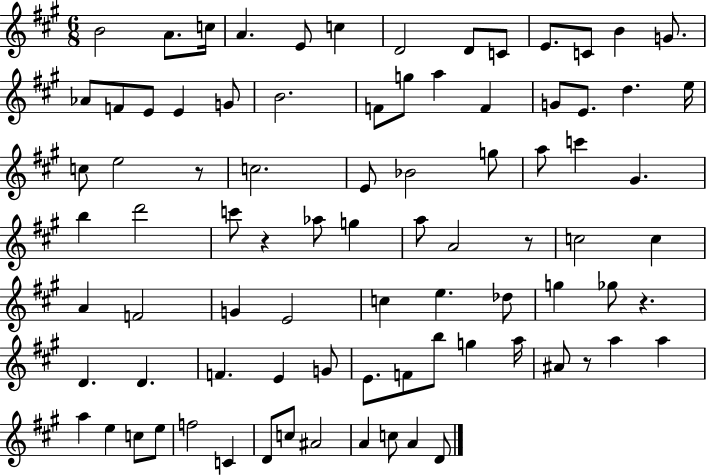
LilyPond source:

{
  \clef treble
  \numericTimeSignature
  \time 6/8
  \key a \major
  b'2 a'8. c''16 | a'4. e'8 c''4 | d'2 d'8 c'8 | e'8. c'8 b'4 g'8. | \break aes'8 f'8 e'8 e'4 g'8 | b'2. | f'8 g''8 a''4 f'4 | g'8 e'8. d''4. e''16 | \break c''8 e''2 r8 | c''2. | e'8 bes'2 g''8 | a''8 c'''4 gis'4. | \break b''4 d'''2 | c'''8 r4 aes''8 g''4 | a''8 a'2 r8 | c''2 c''4 | \break a'4 f'2 | g'4 e'2 | c''4 e''4. des''8 | g''4 ges''8 r4. | \break d'4. d'4. | f'4. e'4 g'8 | e'8. f'8 b''8 g''4 a''16 | ais'8 r8 a''4 a''4 | \break a''4 e''4 c''8 e''8 | f''2 c'4 | d'8 c''8 ais'2 | a'4 c''8 a'4 d'8 | \break \bar "|."
}